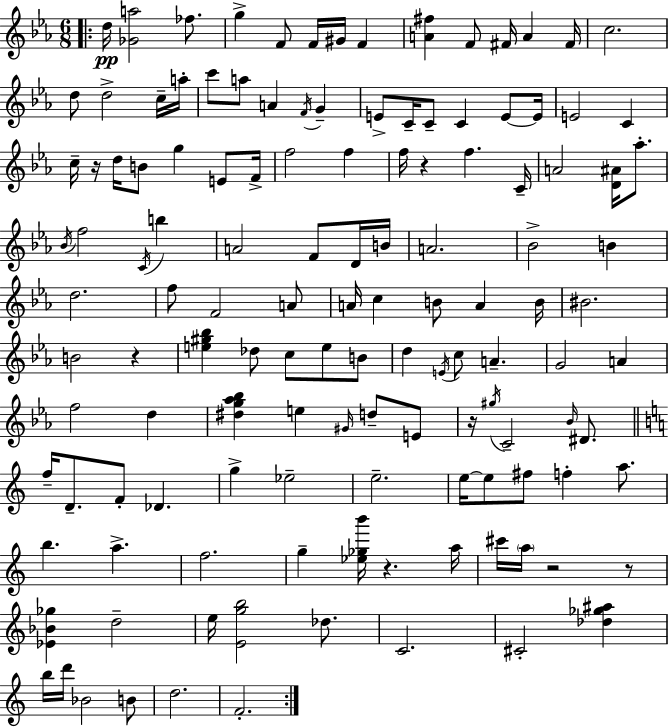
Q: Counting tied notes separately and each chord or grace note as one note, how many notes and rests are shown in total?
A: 130